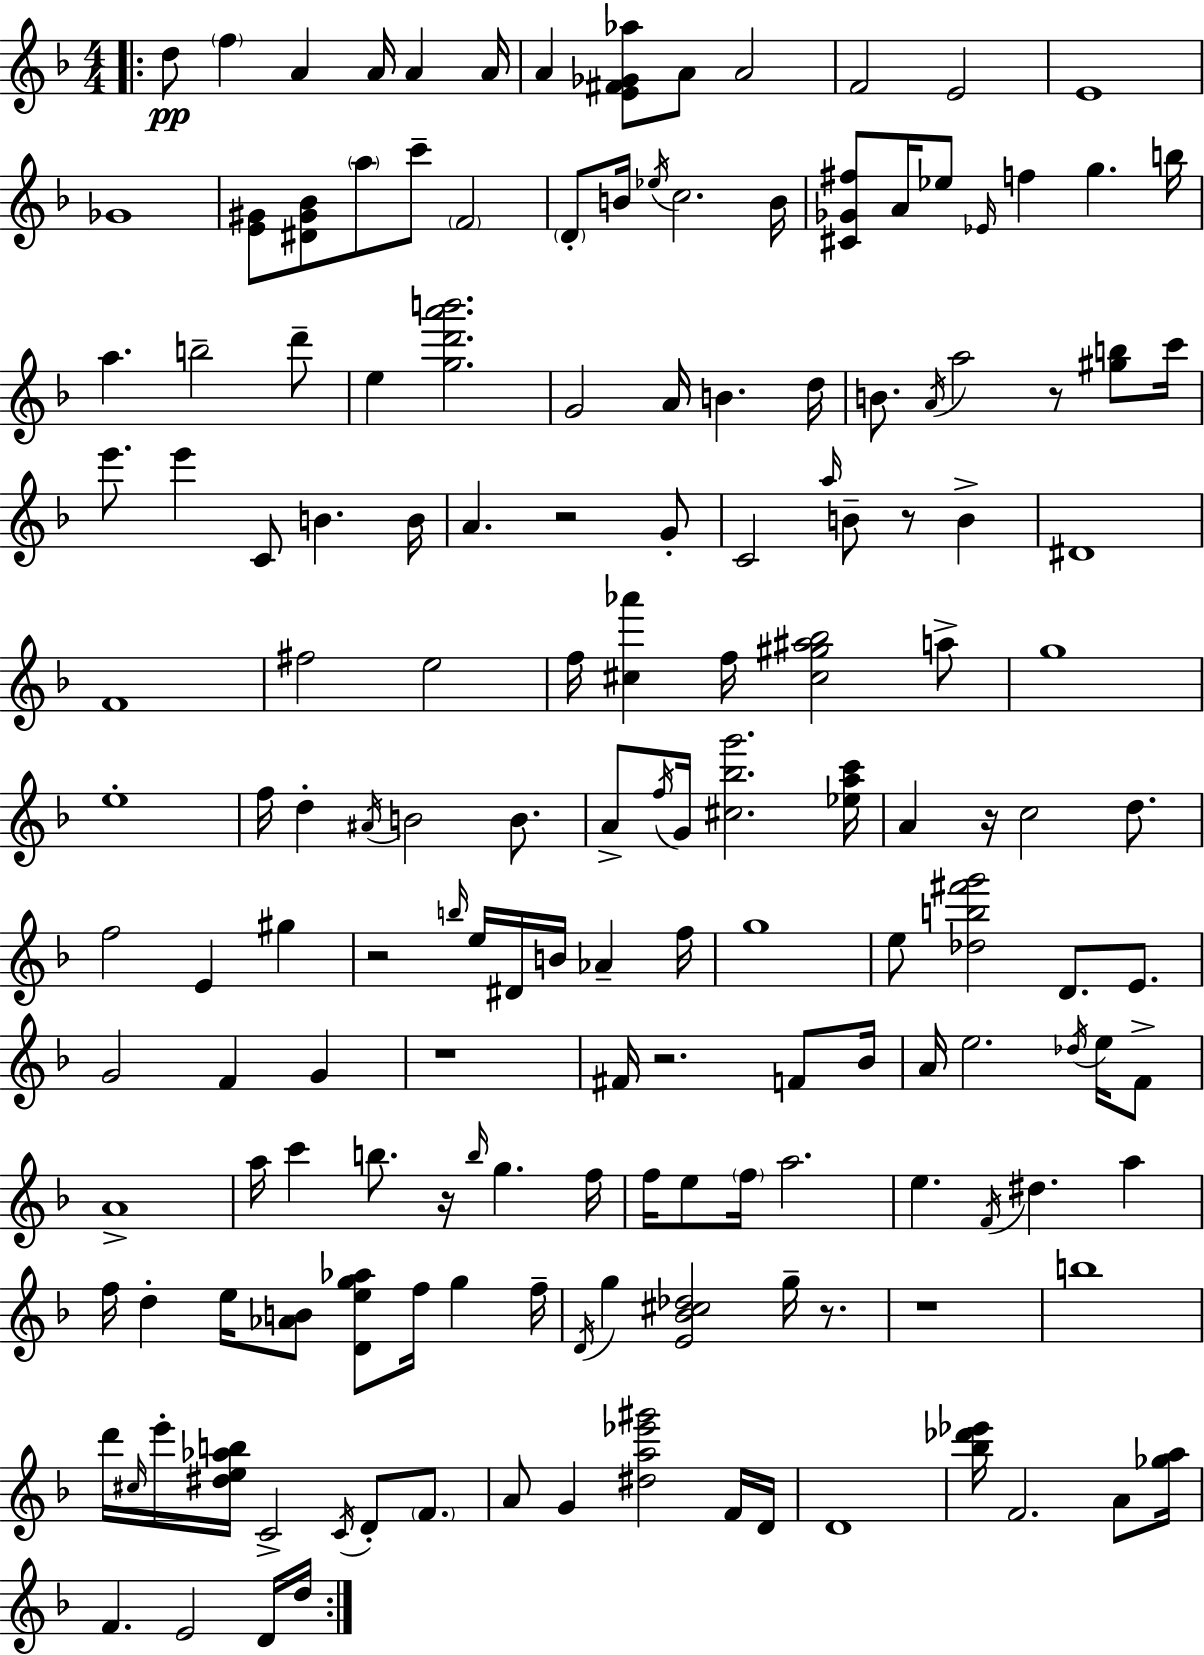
D5/e F5/q A4/q A4/s A4/q A4/s A4/q [E4,F#4,Gb4,Ab5]/e A4/e A4/h F4/h E4/h E4/w Gb4/w [E4,G#4]/e [D#4,G#4,Bb4]/e A5/e C6/e F4/h D4/e B4/s {Eb5/s} C5/h. B4/s [C#4,Gb4,F#5]/e A4/s Eb5/e {Eb4/s} F5/q G5/q. B5/s A5/q. B5/h D6/e E5/q [G5,D6,A6,B6]/h. G4/h A4/s B4/q. D5/s B4/e. {A4/s} A5/h R/e [G#5,B5]/e C6/s E6/e. E6/q C4/e B4/q. B4/s A4/q. R/h G4/e C4/h {A5/s} B4/e R/e B4/q D#4/w F4/w F#5/h E5/h F5/s [C#5,Ab6]/q F5/s [C#5,G#5,A#5,Bb5]/h A5/e G5/w E5/w F5/s D5/q {A#4/s} B4/h B4/e. A4/e {F5/s} G4/s [C#5,Bb5,G6]/h. [Eb5,A5,C6]/s A4/q R/s C5/h D5/e. F5/h E4/q G#5/q R/h {B5/s} E5/s D#4/s B4/s Ab4/q F5/s G5/w E5/e [Db5,B5,F#6,G6]/h D4/e. E4/e. G4/h F4/q G4/q R/w F#4/s R/h. F4/e Bb4/s A4/s E5/h. {Db5/s} E5/s F4/e A4/w A5/s C6/q B5/e. R/s {B5/s} G5/q. F5/s F5/s E5/e F5/s A5/h. E5/q. {F4/s} D#5/q. A5/q F5/s D5/q E5/s [Ab4,B4]/e [D4,E5,G5,Ab5]/e F5/s G5/q F5/s {D4/s} G5/q [E4,Bb4,C#5,Db5]/h G5/s R/e. R/w B5/w D6/s {C#5/s} E6/s [D#5,E5,Ab5,B5]/s C4/h {C4/s} D4/e F4/e. A4/e G4/q [D#5,A5,Eb6,G#6]/h F4/s D4/s D4/w [Bb5,Db6,Eb6]/s F4/h. A4/e [Gb5,A5]/s F4/q. E4/h D4/s D5/s